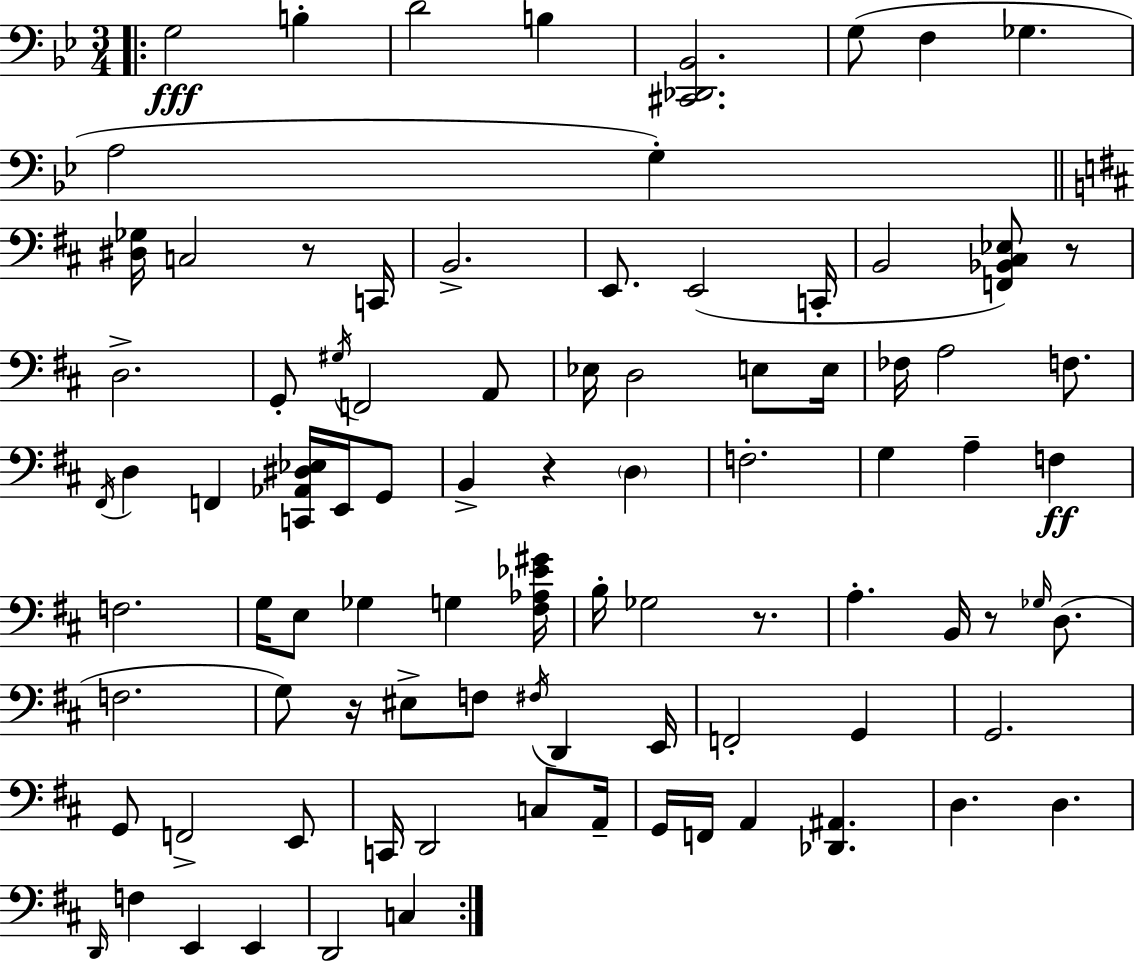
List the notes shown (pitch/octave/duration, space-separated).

G3/h B3/q D4/h B3/q [C#2,Db2,Bb2]/h. G3/e F3/q Gb3/q. A3/h G3/q [D#3,Gb3]/s C3/h R/e C2/s B2/h. E2/e. E2/h C2/s B2/h [F2,Bb2,C#3,Eb3]/e R/e D3/h. G2/e {G#3/s} F2/h A2/e Eb3/s D3/h E3/e E3/s Fb3/s A3/h F3/e. {F#2/s} D3/q F2/q [C2,Ab2,D#3,Eb3]/s E2/s G2/e B2/q R/q D3/q F3/h. G3/q A3/q F3/q F3/h. G3/s E3/e Gb3/q G3/q [F#3,Ab3,Eb4,G#4]/s B3/s Gb3/h R/e. A3/q. B2/s R/e {Gb3/s} D3/e. F3/h. G3/e R/s E#3/e F3/e {F#3/s} D2/q E2/s F2/h G2/q G2/h. G2/e F2/h E2/e C2/s D2/h C3/e A2/s G2/s F2/s A2/q [Db2,A#2]/q. D3/q. D3/q. {D2/s} F3/q E2/q E2/q D2/h C3/q